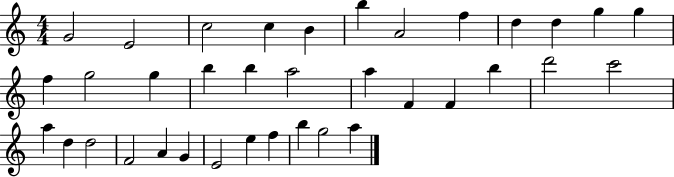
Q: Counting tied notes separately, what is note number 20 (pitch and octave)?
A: F4